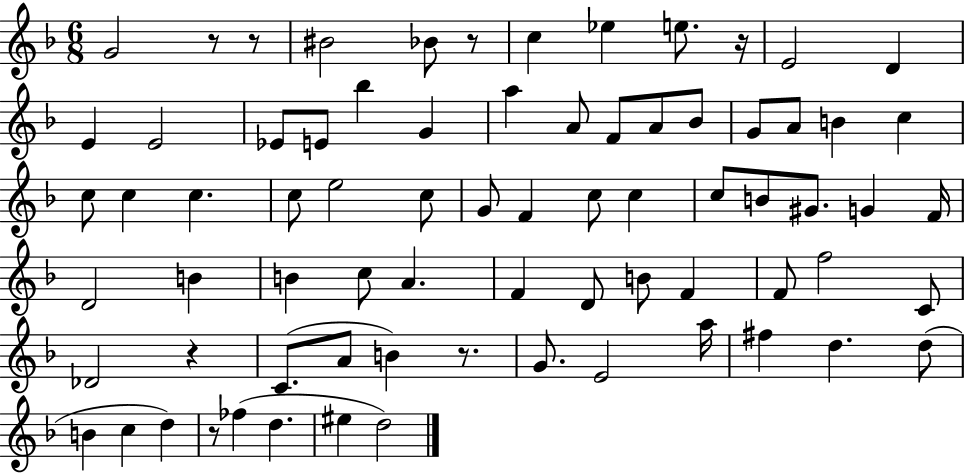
G4/h R/e R/e B#4/h Bb4/e R/e C5/q Eb5/q E5/e. R/s E4/h D4/q E4/q E4/h Eb4/e E4/e Bb5/q G4/q A5/q A4/e F4/e A4/e Bb4/e G4/e A4/e B4/q C5/q C5/e C5/q C5/q. C5/e E5/h C5/e G4/e F4/q C5/e C5/q C5/e B4/e G#4/e. G4/q F4/s D4/h B4/q B4/q C5/e A4/q. F4/q D4/e B4/e F4/q F4/e F5/h C4/e Db4/h R/q C4/e. A4/e B4/q R/e. G4/e. E4/h A5/s F#5/q D5/q. D5/e B4/q C5/q D5/q R/e Fb5/q D5/q. E#5/q D5/h